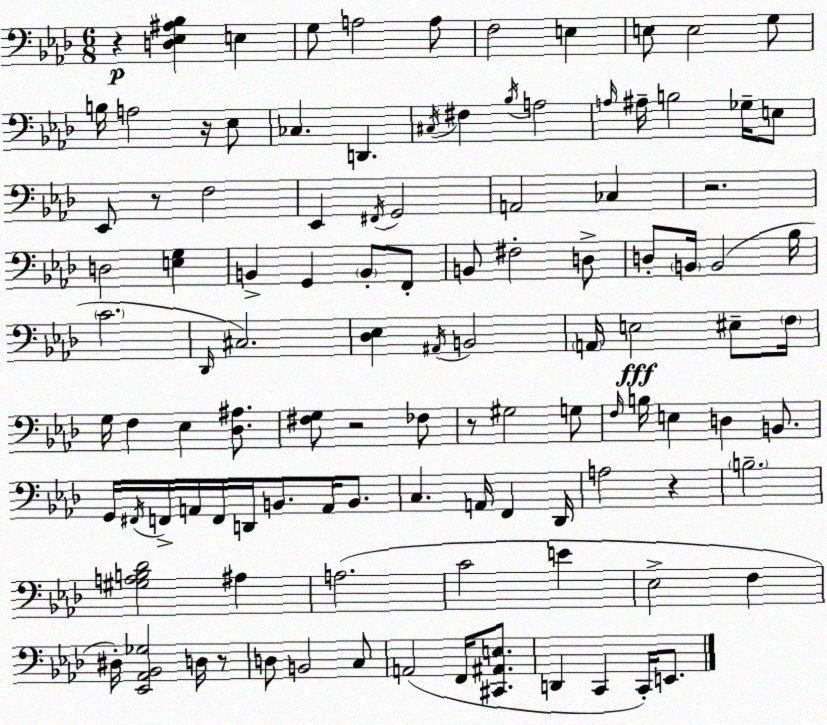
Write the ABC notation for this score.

X:1
T:
M:6/8
L:1/8
K:Fm clef=bass
!p!z2 [=D,E,^A,B,]2 =E,2 | G, =A,4 =A, | F,4 =E,2 | =E, =E,4 G, |
=B,/2 =A,4 z/2 E, | _C,3 =D,,3 | {/^C,/2} ^F,2 {/B,/2} =A,4 | {=A,/2} !tenuto!^A,/2 =B,4 !tenuto!_G,/2 =E, |
E,, z F,4 | E,,2 {/^F,,/2} G,,4 | =A,,4 _C,2 | z6 |
=D,4 [=E,G,]2 | !accent!=B,,2 G,,2 .=B,, .F,, | =B,, .^F,4 !accent!=D, | .=D, =B,,/2 (=B,,4 _B,/2 |
C6 | {D,,/2} ^C,6) | [D,E,]2 {/^A,,/2} =B,,4 | =A,,/2 !fff!=E,4 !tenuto!^E, F,/2 |
G,/2 F,2 E,2 [D,^A,]3/2 | [^F,G,] z4 _F, | z ^G,4 =G, | {F,/2} =B,/2 =E,2 =D,2 =B,,3/2 |
G,,/2 {/^F,,/2} !accent!=F,,/2 =A,,/2 =F,,/2 =D,,/2 =B,,3/2 =A,,/2 =B,,3/2 | C,3 =A,,/2 F,,2 D,,/2 | =A,4 z2 | !tenuto!=B,6 |
[^G,=A,=B,D]4 ^A,2 | (=A,6 | C4 =E2 | !accent!E,4 F,2 |
.^D,/2) [E,,A,,B,,_G,]4 =D,/2 z | =D, =B,,4 C, | (=A,,4 F,,/2 [^C,,^A,,=E,]3/2 | =D,,2 C,,2 .C,,/2) =E,,3/2 |]